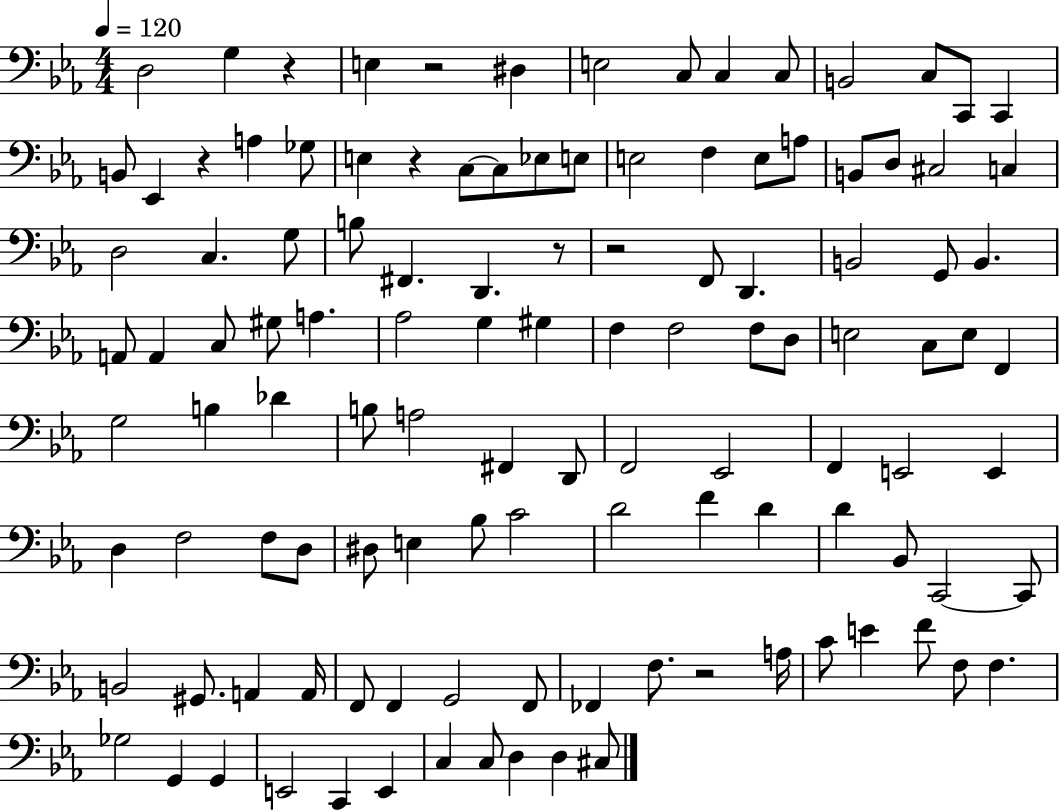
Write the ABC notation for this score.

X:1
T:
M:4/4
L:1/8
Q:1/4=120
K:Eb clef=bass
D,4 G,2 z2 | =E,2 z4 ^D,2 | =E,4 C, C,2 C, | =B,,4 C, C,, C,,2 |
=B,, E,,2 z2 =A,2 _G, | =E,2 z2 C,- C, _E, =E, | =E,4 F,2 =E, =A, | =B,, D, ^C,4 =C,2 |
D,4 C,3 G, | =B, ^F,,3 D,,3 z | z4 F,, D,,3 | =B,,4 G,, =B,,3 |
=A,, =A,,2 C, ^G, =A,3 | A,4 G,2 ^G,2 | F,2 F,4 F, D, | =E,4 C, =E, F,,2 |
G,4 =B,2 _D2 | =B, =A,4 ^F,,2 D,, | F,,4 E,,4 | F,,2 =E,,4 =E,,2 |
D,2 F,4 F, D, | ^D, =E,2 B, C4 | D4 F2 D2 | D2 B,, C,,4- C,, |
=B,,4 ^G,,3/2 =A,,2 =A,,/2 | F,, F,,2 G,,4 F,, | _F,,2 =F,3/2 z4 =A,/2 | C =E2 F F, F,3 |
_G,4 =G,,2 =G,,2 | =E,,4 C,,2 =E,,2 | C,2 C, D,2 D,2 ^C, |]